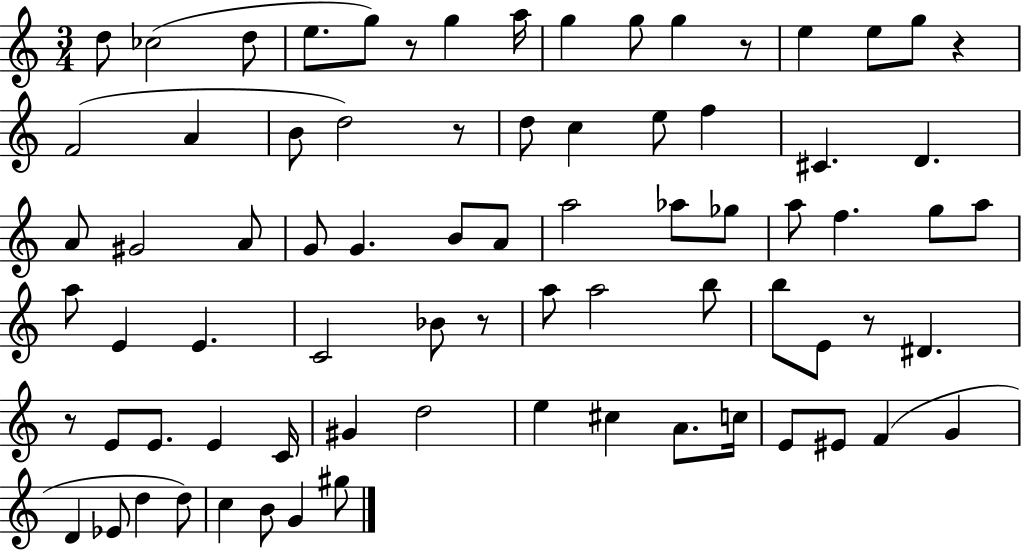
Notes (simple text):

D5/e Cb5/h D5/e E5/e. G5/e R/e G5/q A5/s G5/q G5/e G5/q R/e E5/q E5/e G5/e R/q F4/h A4/q B4/e D5/h R/e D5/e C5/q E5/e F5/q C#4/q. D4/q. A4/e G#4/h A4/e G4/e G4/q. B4/e A4/e A5/h Ab5/e Gb5/e A5/e F5/q. G5/e A5/e A5/e E4/q E4/q. C4/h Bb4/e R/e A5/e A5/h B5/e B5/e E4/e R/e D#4/q. R/e E4/e E4/e. E4/q C4/s G#4/q D5/h E5/q C#5/q A4/e. C5/s E4/e E#4/e F4/q G4/q D4/q Eb4/e D5/q D5/e C5/q B4/e G4/q G#5/e